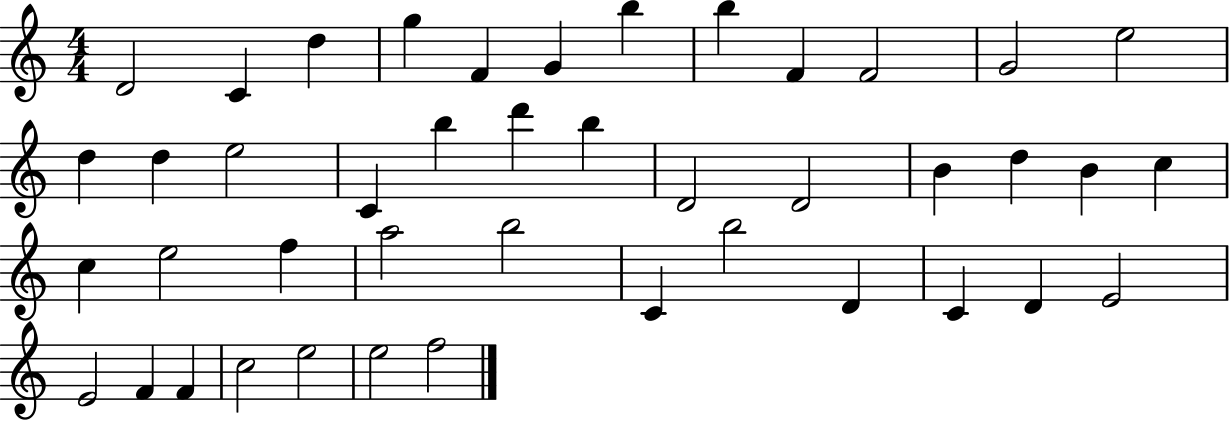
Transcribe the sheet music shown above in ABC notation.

X:1
T:
M:4/4
L:1/8
K:C
D4 C2 d2 | g2 F2 G2 b2 | b2 F2 F4 | G4 e4 |
d2 d2 e4 | C2 b2 d'2 b2 | D4 D4 | B2 d2 B2 c2 |
c2 e4 f2 | a4 b4 | C2 b4 D2 | C2 D2 E4 |
E4 F2 F2 | c4 e4 | e4 f4 |]